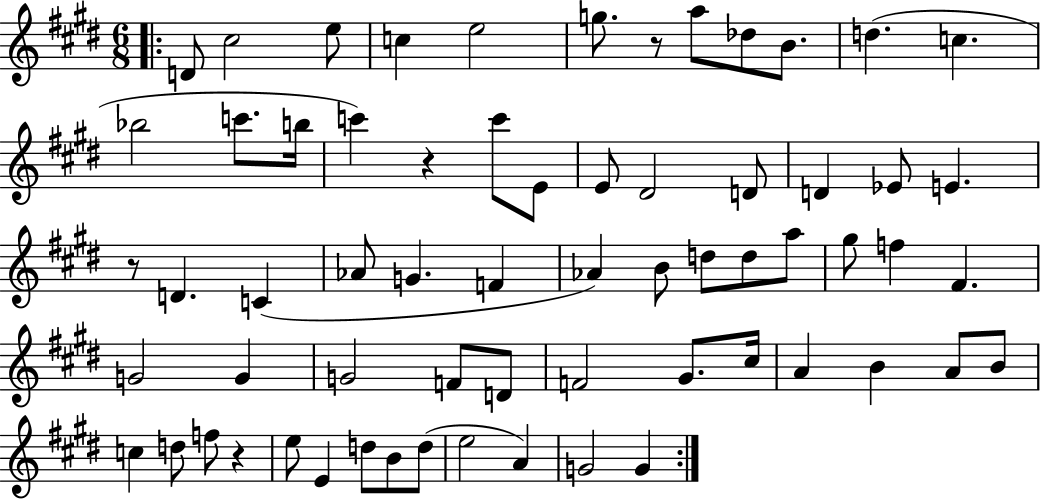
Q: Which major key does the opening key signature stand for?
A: E major